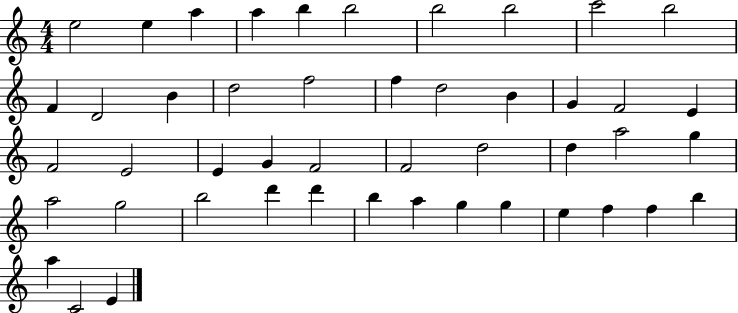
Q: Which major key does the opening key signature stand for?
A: C major